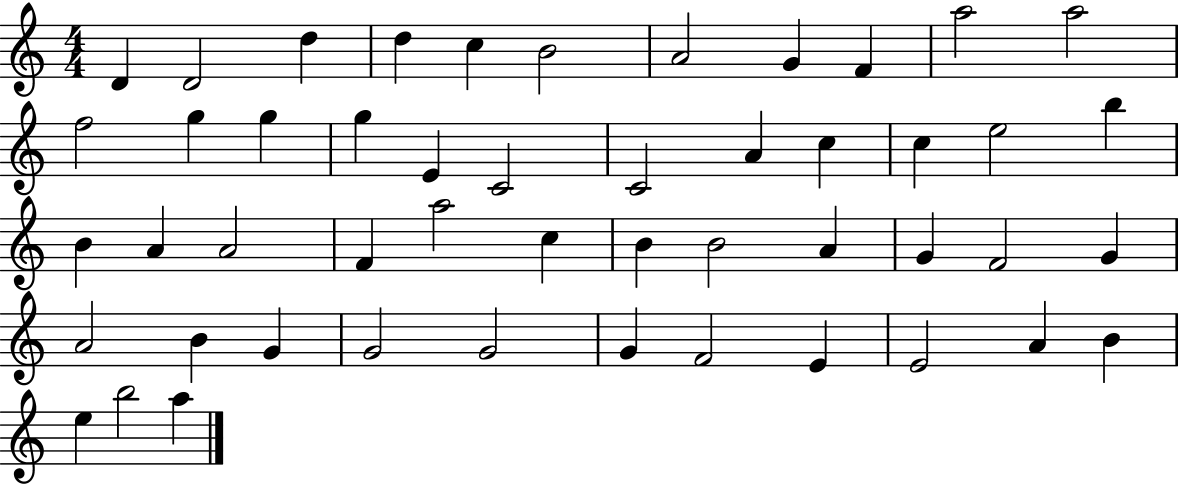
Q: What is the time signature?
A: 4/4